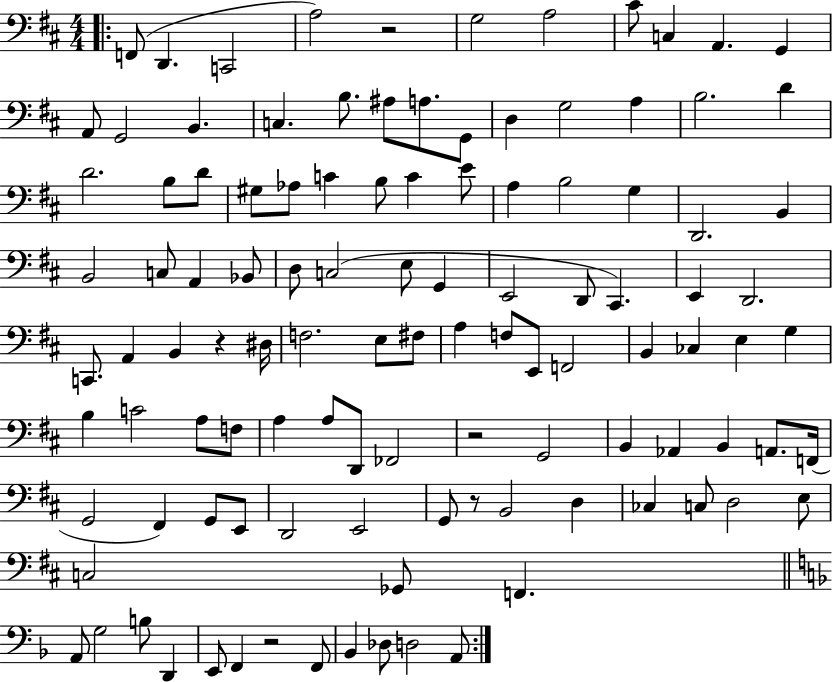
F2/e D2/q. C2/h A3/h R/h G3/h A3/h C#4/e C3/q A2/q. G2/q A2/e G2/h B2/q. C3/q. B3/e. A#3/e A3/e. G2/e D3/q G3/h A3/q B3/h. D4/q D4/h. B3/e D4/e G#3/e Ab3/e C4/q B3/e C4/q E4/e A3/q B3/h G3/q D2/h. B2/q B2/h C3/e A2/q Bb2/e D3/e C3/h E3/e G2/q E2/h D2/e C#2/q. E2/q D2/h. C2/e. A2/q B2/q R/q D#3/s F3/h. E3/e F#3/e A3/q F3/e E2/e F2/h B2/q Cb3/q E3/q G3/q B3/q C4/h A3/e F3/e A3/q A3/e D2/e Fb2/h R/h G2/h B2/q Ab2/q B2/q A2/e. F2/s G2/h F#2/q G2/e E2/e D2/h E2/h G2/e R/e B2/h D3/q Cb3/q C3/e D3/h E3/e C3/h Gb2/e F2/q. A2/e G3/h B3/e D2/q E2/e F2/q R/h F2/e Bb2/q Db3/e D3/h A2/e